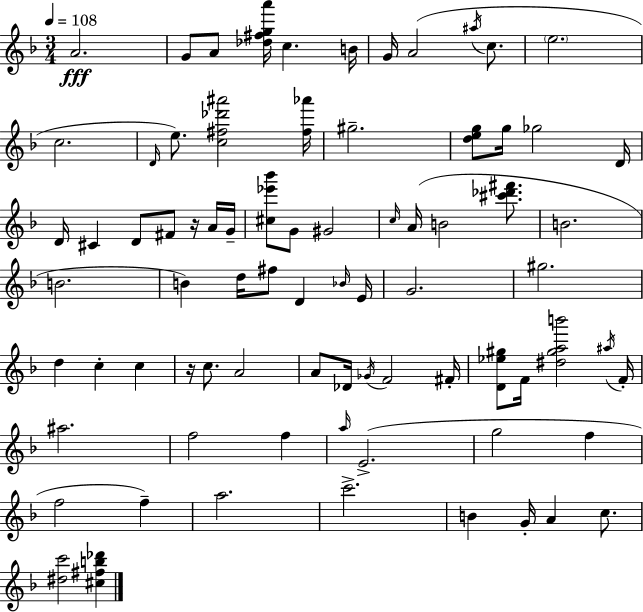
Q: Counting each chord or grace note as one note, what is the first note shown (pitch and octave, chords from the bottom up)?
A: A4